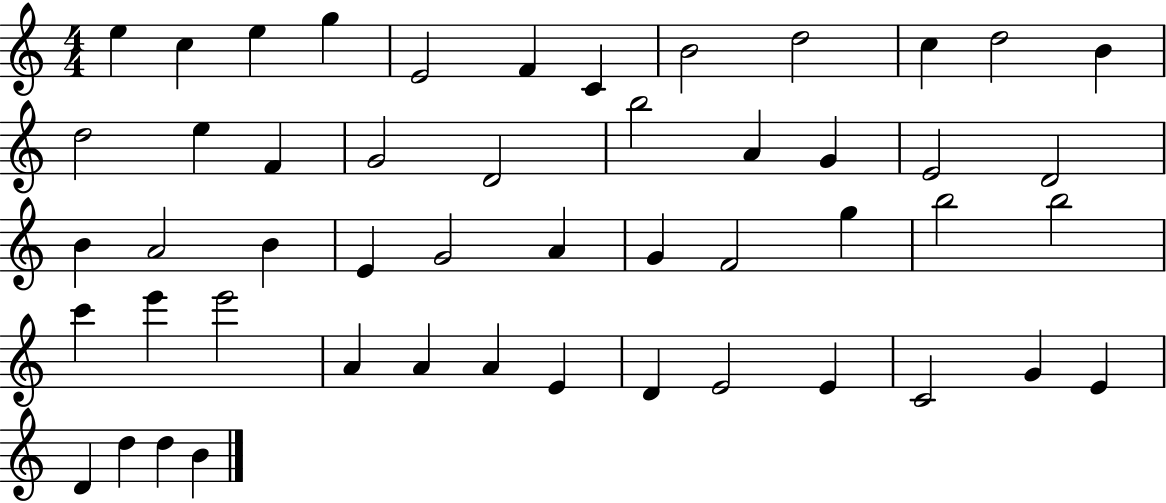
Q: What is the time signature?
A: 4/4